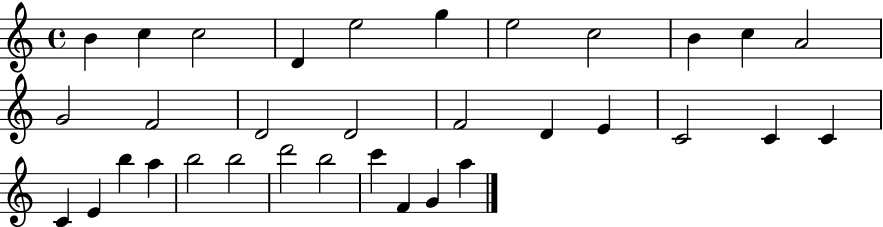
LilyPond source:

{
  \clef treble
  \time 4/4
  \defaultTimeSignature
  \key c \major
  b'4 c''4 c''2 | d'4 e''2 g''4 | e''2 c''2 | b'4 c''4 a'2 | \break g'2 f'2 | d'2 d'2 | f'2 d'4 e'4 | c'2 c'4 c'4 | \break c'4 e'4 b''4 a''4 | b''2 b''2 | d'''2 b''2 | c'''4 f'4 g'4 a''4 | \break \bar "|."
}